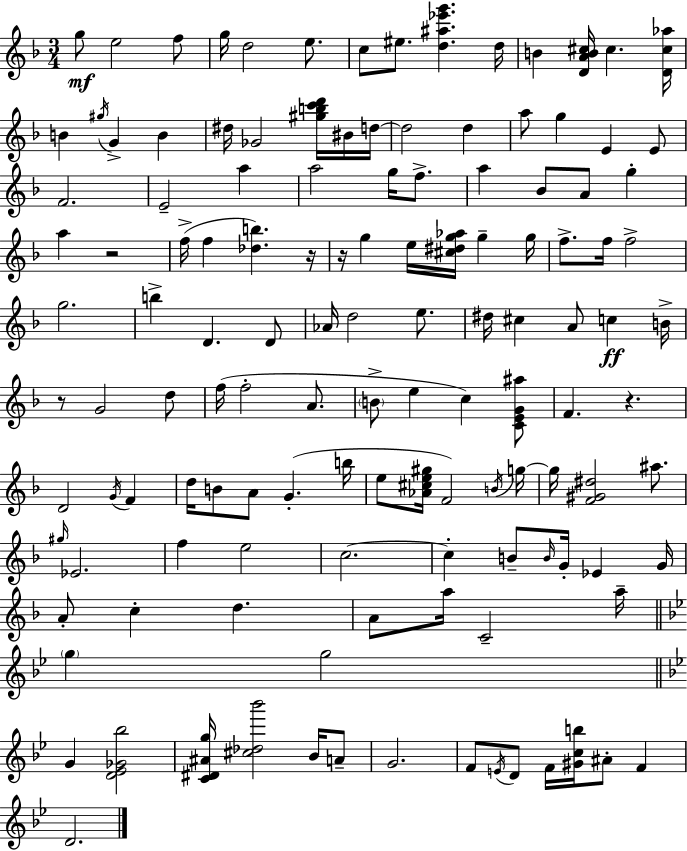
G5/e E5/h F5/e G5/s D5/h E5/e. C5/e E#5/e. [D5,A#5,Eb6,G6]/q. D5/s B4/q [D4,A4,B4,C#5]/s C#5/q. [D4,C#5,Ab5]/s B4/q {G#5/s} G4/q B4/q D#5/s Gb4/h [G#5,B5,C6,D6]/s B#4/s D5/s D5/h D5/q A5/e G5/q E4/q E4/e F4/h. E4/h A5/q A5/h G5/s F5/e. A5/q Bb4/e A4/e G5/q A5/q R/h F5/s F5/q [Db5,B5]/q. R/s R/s G5/q E5/s [C#5,D#5,G5,Ab5]/s G5/q G5/s F5/e. F5/s F5/h G5/h. B5/q D4/q. D4/e Ab4/s D5/h E5/e. D#5/s C#5/q A4/e C5/q B4/s R/e G4/h D5/e F5/s F5/h A4/e. B4/e E5/q C5/q [C4,E4,G4,A#5]/e F4/q. R/q. D4/h {G4/s} F4/q D5/s B4/e A4/e G4/q. B5/s E5/e [Ab4,C#5,E5,G#5]/s F4/h {B4/s} G5/s G5/s [F4,G#4,D#5]/h A#5/e. {G#5/s} Eb4/h. F5/q E5/h C5/h. C5/q B4/e {B4/s} G4/s Eb4/q G4/s A4/e C5/q D5/q. A4/e A5/s C4/h A5/s G5/q G5/h G4/q [D4,Eb4,Gb4,Bb5]/h [C4,D#4,A#4,G5]/s [C#5,Db5,Bb6]/h Bb4/s A4/e G4/h. F4/e {E4/s} D4/e F4/s [G#4,C5,B5]/s A#4/e F4/q D4/h.